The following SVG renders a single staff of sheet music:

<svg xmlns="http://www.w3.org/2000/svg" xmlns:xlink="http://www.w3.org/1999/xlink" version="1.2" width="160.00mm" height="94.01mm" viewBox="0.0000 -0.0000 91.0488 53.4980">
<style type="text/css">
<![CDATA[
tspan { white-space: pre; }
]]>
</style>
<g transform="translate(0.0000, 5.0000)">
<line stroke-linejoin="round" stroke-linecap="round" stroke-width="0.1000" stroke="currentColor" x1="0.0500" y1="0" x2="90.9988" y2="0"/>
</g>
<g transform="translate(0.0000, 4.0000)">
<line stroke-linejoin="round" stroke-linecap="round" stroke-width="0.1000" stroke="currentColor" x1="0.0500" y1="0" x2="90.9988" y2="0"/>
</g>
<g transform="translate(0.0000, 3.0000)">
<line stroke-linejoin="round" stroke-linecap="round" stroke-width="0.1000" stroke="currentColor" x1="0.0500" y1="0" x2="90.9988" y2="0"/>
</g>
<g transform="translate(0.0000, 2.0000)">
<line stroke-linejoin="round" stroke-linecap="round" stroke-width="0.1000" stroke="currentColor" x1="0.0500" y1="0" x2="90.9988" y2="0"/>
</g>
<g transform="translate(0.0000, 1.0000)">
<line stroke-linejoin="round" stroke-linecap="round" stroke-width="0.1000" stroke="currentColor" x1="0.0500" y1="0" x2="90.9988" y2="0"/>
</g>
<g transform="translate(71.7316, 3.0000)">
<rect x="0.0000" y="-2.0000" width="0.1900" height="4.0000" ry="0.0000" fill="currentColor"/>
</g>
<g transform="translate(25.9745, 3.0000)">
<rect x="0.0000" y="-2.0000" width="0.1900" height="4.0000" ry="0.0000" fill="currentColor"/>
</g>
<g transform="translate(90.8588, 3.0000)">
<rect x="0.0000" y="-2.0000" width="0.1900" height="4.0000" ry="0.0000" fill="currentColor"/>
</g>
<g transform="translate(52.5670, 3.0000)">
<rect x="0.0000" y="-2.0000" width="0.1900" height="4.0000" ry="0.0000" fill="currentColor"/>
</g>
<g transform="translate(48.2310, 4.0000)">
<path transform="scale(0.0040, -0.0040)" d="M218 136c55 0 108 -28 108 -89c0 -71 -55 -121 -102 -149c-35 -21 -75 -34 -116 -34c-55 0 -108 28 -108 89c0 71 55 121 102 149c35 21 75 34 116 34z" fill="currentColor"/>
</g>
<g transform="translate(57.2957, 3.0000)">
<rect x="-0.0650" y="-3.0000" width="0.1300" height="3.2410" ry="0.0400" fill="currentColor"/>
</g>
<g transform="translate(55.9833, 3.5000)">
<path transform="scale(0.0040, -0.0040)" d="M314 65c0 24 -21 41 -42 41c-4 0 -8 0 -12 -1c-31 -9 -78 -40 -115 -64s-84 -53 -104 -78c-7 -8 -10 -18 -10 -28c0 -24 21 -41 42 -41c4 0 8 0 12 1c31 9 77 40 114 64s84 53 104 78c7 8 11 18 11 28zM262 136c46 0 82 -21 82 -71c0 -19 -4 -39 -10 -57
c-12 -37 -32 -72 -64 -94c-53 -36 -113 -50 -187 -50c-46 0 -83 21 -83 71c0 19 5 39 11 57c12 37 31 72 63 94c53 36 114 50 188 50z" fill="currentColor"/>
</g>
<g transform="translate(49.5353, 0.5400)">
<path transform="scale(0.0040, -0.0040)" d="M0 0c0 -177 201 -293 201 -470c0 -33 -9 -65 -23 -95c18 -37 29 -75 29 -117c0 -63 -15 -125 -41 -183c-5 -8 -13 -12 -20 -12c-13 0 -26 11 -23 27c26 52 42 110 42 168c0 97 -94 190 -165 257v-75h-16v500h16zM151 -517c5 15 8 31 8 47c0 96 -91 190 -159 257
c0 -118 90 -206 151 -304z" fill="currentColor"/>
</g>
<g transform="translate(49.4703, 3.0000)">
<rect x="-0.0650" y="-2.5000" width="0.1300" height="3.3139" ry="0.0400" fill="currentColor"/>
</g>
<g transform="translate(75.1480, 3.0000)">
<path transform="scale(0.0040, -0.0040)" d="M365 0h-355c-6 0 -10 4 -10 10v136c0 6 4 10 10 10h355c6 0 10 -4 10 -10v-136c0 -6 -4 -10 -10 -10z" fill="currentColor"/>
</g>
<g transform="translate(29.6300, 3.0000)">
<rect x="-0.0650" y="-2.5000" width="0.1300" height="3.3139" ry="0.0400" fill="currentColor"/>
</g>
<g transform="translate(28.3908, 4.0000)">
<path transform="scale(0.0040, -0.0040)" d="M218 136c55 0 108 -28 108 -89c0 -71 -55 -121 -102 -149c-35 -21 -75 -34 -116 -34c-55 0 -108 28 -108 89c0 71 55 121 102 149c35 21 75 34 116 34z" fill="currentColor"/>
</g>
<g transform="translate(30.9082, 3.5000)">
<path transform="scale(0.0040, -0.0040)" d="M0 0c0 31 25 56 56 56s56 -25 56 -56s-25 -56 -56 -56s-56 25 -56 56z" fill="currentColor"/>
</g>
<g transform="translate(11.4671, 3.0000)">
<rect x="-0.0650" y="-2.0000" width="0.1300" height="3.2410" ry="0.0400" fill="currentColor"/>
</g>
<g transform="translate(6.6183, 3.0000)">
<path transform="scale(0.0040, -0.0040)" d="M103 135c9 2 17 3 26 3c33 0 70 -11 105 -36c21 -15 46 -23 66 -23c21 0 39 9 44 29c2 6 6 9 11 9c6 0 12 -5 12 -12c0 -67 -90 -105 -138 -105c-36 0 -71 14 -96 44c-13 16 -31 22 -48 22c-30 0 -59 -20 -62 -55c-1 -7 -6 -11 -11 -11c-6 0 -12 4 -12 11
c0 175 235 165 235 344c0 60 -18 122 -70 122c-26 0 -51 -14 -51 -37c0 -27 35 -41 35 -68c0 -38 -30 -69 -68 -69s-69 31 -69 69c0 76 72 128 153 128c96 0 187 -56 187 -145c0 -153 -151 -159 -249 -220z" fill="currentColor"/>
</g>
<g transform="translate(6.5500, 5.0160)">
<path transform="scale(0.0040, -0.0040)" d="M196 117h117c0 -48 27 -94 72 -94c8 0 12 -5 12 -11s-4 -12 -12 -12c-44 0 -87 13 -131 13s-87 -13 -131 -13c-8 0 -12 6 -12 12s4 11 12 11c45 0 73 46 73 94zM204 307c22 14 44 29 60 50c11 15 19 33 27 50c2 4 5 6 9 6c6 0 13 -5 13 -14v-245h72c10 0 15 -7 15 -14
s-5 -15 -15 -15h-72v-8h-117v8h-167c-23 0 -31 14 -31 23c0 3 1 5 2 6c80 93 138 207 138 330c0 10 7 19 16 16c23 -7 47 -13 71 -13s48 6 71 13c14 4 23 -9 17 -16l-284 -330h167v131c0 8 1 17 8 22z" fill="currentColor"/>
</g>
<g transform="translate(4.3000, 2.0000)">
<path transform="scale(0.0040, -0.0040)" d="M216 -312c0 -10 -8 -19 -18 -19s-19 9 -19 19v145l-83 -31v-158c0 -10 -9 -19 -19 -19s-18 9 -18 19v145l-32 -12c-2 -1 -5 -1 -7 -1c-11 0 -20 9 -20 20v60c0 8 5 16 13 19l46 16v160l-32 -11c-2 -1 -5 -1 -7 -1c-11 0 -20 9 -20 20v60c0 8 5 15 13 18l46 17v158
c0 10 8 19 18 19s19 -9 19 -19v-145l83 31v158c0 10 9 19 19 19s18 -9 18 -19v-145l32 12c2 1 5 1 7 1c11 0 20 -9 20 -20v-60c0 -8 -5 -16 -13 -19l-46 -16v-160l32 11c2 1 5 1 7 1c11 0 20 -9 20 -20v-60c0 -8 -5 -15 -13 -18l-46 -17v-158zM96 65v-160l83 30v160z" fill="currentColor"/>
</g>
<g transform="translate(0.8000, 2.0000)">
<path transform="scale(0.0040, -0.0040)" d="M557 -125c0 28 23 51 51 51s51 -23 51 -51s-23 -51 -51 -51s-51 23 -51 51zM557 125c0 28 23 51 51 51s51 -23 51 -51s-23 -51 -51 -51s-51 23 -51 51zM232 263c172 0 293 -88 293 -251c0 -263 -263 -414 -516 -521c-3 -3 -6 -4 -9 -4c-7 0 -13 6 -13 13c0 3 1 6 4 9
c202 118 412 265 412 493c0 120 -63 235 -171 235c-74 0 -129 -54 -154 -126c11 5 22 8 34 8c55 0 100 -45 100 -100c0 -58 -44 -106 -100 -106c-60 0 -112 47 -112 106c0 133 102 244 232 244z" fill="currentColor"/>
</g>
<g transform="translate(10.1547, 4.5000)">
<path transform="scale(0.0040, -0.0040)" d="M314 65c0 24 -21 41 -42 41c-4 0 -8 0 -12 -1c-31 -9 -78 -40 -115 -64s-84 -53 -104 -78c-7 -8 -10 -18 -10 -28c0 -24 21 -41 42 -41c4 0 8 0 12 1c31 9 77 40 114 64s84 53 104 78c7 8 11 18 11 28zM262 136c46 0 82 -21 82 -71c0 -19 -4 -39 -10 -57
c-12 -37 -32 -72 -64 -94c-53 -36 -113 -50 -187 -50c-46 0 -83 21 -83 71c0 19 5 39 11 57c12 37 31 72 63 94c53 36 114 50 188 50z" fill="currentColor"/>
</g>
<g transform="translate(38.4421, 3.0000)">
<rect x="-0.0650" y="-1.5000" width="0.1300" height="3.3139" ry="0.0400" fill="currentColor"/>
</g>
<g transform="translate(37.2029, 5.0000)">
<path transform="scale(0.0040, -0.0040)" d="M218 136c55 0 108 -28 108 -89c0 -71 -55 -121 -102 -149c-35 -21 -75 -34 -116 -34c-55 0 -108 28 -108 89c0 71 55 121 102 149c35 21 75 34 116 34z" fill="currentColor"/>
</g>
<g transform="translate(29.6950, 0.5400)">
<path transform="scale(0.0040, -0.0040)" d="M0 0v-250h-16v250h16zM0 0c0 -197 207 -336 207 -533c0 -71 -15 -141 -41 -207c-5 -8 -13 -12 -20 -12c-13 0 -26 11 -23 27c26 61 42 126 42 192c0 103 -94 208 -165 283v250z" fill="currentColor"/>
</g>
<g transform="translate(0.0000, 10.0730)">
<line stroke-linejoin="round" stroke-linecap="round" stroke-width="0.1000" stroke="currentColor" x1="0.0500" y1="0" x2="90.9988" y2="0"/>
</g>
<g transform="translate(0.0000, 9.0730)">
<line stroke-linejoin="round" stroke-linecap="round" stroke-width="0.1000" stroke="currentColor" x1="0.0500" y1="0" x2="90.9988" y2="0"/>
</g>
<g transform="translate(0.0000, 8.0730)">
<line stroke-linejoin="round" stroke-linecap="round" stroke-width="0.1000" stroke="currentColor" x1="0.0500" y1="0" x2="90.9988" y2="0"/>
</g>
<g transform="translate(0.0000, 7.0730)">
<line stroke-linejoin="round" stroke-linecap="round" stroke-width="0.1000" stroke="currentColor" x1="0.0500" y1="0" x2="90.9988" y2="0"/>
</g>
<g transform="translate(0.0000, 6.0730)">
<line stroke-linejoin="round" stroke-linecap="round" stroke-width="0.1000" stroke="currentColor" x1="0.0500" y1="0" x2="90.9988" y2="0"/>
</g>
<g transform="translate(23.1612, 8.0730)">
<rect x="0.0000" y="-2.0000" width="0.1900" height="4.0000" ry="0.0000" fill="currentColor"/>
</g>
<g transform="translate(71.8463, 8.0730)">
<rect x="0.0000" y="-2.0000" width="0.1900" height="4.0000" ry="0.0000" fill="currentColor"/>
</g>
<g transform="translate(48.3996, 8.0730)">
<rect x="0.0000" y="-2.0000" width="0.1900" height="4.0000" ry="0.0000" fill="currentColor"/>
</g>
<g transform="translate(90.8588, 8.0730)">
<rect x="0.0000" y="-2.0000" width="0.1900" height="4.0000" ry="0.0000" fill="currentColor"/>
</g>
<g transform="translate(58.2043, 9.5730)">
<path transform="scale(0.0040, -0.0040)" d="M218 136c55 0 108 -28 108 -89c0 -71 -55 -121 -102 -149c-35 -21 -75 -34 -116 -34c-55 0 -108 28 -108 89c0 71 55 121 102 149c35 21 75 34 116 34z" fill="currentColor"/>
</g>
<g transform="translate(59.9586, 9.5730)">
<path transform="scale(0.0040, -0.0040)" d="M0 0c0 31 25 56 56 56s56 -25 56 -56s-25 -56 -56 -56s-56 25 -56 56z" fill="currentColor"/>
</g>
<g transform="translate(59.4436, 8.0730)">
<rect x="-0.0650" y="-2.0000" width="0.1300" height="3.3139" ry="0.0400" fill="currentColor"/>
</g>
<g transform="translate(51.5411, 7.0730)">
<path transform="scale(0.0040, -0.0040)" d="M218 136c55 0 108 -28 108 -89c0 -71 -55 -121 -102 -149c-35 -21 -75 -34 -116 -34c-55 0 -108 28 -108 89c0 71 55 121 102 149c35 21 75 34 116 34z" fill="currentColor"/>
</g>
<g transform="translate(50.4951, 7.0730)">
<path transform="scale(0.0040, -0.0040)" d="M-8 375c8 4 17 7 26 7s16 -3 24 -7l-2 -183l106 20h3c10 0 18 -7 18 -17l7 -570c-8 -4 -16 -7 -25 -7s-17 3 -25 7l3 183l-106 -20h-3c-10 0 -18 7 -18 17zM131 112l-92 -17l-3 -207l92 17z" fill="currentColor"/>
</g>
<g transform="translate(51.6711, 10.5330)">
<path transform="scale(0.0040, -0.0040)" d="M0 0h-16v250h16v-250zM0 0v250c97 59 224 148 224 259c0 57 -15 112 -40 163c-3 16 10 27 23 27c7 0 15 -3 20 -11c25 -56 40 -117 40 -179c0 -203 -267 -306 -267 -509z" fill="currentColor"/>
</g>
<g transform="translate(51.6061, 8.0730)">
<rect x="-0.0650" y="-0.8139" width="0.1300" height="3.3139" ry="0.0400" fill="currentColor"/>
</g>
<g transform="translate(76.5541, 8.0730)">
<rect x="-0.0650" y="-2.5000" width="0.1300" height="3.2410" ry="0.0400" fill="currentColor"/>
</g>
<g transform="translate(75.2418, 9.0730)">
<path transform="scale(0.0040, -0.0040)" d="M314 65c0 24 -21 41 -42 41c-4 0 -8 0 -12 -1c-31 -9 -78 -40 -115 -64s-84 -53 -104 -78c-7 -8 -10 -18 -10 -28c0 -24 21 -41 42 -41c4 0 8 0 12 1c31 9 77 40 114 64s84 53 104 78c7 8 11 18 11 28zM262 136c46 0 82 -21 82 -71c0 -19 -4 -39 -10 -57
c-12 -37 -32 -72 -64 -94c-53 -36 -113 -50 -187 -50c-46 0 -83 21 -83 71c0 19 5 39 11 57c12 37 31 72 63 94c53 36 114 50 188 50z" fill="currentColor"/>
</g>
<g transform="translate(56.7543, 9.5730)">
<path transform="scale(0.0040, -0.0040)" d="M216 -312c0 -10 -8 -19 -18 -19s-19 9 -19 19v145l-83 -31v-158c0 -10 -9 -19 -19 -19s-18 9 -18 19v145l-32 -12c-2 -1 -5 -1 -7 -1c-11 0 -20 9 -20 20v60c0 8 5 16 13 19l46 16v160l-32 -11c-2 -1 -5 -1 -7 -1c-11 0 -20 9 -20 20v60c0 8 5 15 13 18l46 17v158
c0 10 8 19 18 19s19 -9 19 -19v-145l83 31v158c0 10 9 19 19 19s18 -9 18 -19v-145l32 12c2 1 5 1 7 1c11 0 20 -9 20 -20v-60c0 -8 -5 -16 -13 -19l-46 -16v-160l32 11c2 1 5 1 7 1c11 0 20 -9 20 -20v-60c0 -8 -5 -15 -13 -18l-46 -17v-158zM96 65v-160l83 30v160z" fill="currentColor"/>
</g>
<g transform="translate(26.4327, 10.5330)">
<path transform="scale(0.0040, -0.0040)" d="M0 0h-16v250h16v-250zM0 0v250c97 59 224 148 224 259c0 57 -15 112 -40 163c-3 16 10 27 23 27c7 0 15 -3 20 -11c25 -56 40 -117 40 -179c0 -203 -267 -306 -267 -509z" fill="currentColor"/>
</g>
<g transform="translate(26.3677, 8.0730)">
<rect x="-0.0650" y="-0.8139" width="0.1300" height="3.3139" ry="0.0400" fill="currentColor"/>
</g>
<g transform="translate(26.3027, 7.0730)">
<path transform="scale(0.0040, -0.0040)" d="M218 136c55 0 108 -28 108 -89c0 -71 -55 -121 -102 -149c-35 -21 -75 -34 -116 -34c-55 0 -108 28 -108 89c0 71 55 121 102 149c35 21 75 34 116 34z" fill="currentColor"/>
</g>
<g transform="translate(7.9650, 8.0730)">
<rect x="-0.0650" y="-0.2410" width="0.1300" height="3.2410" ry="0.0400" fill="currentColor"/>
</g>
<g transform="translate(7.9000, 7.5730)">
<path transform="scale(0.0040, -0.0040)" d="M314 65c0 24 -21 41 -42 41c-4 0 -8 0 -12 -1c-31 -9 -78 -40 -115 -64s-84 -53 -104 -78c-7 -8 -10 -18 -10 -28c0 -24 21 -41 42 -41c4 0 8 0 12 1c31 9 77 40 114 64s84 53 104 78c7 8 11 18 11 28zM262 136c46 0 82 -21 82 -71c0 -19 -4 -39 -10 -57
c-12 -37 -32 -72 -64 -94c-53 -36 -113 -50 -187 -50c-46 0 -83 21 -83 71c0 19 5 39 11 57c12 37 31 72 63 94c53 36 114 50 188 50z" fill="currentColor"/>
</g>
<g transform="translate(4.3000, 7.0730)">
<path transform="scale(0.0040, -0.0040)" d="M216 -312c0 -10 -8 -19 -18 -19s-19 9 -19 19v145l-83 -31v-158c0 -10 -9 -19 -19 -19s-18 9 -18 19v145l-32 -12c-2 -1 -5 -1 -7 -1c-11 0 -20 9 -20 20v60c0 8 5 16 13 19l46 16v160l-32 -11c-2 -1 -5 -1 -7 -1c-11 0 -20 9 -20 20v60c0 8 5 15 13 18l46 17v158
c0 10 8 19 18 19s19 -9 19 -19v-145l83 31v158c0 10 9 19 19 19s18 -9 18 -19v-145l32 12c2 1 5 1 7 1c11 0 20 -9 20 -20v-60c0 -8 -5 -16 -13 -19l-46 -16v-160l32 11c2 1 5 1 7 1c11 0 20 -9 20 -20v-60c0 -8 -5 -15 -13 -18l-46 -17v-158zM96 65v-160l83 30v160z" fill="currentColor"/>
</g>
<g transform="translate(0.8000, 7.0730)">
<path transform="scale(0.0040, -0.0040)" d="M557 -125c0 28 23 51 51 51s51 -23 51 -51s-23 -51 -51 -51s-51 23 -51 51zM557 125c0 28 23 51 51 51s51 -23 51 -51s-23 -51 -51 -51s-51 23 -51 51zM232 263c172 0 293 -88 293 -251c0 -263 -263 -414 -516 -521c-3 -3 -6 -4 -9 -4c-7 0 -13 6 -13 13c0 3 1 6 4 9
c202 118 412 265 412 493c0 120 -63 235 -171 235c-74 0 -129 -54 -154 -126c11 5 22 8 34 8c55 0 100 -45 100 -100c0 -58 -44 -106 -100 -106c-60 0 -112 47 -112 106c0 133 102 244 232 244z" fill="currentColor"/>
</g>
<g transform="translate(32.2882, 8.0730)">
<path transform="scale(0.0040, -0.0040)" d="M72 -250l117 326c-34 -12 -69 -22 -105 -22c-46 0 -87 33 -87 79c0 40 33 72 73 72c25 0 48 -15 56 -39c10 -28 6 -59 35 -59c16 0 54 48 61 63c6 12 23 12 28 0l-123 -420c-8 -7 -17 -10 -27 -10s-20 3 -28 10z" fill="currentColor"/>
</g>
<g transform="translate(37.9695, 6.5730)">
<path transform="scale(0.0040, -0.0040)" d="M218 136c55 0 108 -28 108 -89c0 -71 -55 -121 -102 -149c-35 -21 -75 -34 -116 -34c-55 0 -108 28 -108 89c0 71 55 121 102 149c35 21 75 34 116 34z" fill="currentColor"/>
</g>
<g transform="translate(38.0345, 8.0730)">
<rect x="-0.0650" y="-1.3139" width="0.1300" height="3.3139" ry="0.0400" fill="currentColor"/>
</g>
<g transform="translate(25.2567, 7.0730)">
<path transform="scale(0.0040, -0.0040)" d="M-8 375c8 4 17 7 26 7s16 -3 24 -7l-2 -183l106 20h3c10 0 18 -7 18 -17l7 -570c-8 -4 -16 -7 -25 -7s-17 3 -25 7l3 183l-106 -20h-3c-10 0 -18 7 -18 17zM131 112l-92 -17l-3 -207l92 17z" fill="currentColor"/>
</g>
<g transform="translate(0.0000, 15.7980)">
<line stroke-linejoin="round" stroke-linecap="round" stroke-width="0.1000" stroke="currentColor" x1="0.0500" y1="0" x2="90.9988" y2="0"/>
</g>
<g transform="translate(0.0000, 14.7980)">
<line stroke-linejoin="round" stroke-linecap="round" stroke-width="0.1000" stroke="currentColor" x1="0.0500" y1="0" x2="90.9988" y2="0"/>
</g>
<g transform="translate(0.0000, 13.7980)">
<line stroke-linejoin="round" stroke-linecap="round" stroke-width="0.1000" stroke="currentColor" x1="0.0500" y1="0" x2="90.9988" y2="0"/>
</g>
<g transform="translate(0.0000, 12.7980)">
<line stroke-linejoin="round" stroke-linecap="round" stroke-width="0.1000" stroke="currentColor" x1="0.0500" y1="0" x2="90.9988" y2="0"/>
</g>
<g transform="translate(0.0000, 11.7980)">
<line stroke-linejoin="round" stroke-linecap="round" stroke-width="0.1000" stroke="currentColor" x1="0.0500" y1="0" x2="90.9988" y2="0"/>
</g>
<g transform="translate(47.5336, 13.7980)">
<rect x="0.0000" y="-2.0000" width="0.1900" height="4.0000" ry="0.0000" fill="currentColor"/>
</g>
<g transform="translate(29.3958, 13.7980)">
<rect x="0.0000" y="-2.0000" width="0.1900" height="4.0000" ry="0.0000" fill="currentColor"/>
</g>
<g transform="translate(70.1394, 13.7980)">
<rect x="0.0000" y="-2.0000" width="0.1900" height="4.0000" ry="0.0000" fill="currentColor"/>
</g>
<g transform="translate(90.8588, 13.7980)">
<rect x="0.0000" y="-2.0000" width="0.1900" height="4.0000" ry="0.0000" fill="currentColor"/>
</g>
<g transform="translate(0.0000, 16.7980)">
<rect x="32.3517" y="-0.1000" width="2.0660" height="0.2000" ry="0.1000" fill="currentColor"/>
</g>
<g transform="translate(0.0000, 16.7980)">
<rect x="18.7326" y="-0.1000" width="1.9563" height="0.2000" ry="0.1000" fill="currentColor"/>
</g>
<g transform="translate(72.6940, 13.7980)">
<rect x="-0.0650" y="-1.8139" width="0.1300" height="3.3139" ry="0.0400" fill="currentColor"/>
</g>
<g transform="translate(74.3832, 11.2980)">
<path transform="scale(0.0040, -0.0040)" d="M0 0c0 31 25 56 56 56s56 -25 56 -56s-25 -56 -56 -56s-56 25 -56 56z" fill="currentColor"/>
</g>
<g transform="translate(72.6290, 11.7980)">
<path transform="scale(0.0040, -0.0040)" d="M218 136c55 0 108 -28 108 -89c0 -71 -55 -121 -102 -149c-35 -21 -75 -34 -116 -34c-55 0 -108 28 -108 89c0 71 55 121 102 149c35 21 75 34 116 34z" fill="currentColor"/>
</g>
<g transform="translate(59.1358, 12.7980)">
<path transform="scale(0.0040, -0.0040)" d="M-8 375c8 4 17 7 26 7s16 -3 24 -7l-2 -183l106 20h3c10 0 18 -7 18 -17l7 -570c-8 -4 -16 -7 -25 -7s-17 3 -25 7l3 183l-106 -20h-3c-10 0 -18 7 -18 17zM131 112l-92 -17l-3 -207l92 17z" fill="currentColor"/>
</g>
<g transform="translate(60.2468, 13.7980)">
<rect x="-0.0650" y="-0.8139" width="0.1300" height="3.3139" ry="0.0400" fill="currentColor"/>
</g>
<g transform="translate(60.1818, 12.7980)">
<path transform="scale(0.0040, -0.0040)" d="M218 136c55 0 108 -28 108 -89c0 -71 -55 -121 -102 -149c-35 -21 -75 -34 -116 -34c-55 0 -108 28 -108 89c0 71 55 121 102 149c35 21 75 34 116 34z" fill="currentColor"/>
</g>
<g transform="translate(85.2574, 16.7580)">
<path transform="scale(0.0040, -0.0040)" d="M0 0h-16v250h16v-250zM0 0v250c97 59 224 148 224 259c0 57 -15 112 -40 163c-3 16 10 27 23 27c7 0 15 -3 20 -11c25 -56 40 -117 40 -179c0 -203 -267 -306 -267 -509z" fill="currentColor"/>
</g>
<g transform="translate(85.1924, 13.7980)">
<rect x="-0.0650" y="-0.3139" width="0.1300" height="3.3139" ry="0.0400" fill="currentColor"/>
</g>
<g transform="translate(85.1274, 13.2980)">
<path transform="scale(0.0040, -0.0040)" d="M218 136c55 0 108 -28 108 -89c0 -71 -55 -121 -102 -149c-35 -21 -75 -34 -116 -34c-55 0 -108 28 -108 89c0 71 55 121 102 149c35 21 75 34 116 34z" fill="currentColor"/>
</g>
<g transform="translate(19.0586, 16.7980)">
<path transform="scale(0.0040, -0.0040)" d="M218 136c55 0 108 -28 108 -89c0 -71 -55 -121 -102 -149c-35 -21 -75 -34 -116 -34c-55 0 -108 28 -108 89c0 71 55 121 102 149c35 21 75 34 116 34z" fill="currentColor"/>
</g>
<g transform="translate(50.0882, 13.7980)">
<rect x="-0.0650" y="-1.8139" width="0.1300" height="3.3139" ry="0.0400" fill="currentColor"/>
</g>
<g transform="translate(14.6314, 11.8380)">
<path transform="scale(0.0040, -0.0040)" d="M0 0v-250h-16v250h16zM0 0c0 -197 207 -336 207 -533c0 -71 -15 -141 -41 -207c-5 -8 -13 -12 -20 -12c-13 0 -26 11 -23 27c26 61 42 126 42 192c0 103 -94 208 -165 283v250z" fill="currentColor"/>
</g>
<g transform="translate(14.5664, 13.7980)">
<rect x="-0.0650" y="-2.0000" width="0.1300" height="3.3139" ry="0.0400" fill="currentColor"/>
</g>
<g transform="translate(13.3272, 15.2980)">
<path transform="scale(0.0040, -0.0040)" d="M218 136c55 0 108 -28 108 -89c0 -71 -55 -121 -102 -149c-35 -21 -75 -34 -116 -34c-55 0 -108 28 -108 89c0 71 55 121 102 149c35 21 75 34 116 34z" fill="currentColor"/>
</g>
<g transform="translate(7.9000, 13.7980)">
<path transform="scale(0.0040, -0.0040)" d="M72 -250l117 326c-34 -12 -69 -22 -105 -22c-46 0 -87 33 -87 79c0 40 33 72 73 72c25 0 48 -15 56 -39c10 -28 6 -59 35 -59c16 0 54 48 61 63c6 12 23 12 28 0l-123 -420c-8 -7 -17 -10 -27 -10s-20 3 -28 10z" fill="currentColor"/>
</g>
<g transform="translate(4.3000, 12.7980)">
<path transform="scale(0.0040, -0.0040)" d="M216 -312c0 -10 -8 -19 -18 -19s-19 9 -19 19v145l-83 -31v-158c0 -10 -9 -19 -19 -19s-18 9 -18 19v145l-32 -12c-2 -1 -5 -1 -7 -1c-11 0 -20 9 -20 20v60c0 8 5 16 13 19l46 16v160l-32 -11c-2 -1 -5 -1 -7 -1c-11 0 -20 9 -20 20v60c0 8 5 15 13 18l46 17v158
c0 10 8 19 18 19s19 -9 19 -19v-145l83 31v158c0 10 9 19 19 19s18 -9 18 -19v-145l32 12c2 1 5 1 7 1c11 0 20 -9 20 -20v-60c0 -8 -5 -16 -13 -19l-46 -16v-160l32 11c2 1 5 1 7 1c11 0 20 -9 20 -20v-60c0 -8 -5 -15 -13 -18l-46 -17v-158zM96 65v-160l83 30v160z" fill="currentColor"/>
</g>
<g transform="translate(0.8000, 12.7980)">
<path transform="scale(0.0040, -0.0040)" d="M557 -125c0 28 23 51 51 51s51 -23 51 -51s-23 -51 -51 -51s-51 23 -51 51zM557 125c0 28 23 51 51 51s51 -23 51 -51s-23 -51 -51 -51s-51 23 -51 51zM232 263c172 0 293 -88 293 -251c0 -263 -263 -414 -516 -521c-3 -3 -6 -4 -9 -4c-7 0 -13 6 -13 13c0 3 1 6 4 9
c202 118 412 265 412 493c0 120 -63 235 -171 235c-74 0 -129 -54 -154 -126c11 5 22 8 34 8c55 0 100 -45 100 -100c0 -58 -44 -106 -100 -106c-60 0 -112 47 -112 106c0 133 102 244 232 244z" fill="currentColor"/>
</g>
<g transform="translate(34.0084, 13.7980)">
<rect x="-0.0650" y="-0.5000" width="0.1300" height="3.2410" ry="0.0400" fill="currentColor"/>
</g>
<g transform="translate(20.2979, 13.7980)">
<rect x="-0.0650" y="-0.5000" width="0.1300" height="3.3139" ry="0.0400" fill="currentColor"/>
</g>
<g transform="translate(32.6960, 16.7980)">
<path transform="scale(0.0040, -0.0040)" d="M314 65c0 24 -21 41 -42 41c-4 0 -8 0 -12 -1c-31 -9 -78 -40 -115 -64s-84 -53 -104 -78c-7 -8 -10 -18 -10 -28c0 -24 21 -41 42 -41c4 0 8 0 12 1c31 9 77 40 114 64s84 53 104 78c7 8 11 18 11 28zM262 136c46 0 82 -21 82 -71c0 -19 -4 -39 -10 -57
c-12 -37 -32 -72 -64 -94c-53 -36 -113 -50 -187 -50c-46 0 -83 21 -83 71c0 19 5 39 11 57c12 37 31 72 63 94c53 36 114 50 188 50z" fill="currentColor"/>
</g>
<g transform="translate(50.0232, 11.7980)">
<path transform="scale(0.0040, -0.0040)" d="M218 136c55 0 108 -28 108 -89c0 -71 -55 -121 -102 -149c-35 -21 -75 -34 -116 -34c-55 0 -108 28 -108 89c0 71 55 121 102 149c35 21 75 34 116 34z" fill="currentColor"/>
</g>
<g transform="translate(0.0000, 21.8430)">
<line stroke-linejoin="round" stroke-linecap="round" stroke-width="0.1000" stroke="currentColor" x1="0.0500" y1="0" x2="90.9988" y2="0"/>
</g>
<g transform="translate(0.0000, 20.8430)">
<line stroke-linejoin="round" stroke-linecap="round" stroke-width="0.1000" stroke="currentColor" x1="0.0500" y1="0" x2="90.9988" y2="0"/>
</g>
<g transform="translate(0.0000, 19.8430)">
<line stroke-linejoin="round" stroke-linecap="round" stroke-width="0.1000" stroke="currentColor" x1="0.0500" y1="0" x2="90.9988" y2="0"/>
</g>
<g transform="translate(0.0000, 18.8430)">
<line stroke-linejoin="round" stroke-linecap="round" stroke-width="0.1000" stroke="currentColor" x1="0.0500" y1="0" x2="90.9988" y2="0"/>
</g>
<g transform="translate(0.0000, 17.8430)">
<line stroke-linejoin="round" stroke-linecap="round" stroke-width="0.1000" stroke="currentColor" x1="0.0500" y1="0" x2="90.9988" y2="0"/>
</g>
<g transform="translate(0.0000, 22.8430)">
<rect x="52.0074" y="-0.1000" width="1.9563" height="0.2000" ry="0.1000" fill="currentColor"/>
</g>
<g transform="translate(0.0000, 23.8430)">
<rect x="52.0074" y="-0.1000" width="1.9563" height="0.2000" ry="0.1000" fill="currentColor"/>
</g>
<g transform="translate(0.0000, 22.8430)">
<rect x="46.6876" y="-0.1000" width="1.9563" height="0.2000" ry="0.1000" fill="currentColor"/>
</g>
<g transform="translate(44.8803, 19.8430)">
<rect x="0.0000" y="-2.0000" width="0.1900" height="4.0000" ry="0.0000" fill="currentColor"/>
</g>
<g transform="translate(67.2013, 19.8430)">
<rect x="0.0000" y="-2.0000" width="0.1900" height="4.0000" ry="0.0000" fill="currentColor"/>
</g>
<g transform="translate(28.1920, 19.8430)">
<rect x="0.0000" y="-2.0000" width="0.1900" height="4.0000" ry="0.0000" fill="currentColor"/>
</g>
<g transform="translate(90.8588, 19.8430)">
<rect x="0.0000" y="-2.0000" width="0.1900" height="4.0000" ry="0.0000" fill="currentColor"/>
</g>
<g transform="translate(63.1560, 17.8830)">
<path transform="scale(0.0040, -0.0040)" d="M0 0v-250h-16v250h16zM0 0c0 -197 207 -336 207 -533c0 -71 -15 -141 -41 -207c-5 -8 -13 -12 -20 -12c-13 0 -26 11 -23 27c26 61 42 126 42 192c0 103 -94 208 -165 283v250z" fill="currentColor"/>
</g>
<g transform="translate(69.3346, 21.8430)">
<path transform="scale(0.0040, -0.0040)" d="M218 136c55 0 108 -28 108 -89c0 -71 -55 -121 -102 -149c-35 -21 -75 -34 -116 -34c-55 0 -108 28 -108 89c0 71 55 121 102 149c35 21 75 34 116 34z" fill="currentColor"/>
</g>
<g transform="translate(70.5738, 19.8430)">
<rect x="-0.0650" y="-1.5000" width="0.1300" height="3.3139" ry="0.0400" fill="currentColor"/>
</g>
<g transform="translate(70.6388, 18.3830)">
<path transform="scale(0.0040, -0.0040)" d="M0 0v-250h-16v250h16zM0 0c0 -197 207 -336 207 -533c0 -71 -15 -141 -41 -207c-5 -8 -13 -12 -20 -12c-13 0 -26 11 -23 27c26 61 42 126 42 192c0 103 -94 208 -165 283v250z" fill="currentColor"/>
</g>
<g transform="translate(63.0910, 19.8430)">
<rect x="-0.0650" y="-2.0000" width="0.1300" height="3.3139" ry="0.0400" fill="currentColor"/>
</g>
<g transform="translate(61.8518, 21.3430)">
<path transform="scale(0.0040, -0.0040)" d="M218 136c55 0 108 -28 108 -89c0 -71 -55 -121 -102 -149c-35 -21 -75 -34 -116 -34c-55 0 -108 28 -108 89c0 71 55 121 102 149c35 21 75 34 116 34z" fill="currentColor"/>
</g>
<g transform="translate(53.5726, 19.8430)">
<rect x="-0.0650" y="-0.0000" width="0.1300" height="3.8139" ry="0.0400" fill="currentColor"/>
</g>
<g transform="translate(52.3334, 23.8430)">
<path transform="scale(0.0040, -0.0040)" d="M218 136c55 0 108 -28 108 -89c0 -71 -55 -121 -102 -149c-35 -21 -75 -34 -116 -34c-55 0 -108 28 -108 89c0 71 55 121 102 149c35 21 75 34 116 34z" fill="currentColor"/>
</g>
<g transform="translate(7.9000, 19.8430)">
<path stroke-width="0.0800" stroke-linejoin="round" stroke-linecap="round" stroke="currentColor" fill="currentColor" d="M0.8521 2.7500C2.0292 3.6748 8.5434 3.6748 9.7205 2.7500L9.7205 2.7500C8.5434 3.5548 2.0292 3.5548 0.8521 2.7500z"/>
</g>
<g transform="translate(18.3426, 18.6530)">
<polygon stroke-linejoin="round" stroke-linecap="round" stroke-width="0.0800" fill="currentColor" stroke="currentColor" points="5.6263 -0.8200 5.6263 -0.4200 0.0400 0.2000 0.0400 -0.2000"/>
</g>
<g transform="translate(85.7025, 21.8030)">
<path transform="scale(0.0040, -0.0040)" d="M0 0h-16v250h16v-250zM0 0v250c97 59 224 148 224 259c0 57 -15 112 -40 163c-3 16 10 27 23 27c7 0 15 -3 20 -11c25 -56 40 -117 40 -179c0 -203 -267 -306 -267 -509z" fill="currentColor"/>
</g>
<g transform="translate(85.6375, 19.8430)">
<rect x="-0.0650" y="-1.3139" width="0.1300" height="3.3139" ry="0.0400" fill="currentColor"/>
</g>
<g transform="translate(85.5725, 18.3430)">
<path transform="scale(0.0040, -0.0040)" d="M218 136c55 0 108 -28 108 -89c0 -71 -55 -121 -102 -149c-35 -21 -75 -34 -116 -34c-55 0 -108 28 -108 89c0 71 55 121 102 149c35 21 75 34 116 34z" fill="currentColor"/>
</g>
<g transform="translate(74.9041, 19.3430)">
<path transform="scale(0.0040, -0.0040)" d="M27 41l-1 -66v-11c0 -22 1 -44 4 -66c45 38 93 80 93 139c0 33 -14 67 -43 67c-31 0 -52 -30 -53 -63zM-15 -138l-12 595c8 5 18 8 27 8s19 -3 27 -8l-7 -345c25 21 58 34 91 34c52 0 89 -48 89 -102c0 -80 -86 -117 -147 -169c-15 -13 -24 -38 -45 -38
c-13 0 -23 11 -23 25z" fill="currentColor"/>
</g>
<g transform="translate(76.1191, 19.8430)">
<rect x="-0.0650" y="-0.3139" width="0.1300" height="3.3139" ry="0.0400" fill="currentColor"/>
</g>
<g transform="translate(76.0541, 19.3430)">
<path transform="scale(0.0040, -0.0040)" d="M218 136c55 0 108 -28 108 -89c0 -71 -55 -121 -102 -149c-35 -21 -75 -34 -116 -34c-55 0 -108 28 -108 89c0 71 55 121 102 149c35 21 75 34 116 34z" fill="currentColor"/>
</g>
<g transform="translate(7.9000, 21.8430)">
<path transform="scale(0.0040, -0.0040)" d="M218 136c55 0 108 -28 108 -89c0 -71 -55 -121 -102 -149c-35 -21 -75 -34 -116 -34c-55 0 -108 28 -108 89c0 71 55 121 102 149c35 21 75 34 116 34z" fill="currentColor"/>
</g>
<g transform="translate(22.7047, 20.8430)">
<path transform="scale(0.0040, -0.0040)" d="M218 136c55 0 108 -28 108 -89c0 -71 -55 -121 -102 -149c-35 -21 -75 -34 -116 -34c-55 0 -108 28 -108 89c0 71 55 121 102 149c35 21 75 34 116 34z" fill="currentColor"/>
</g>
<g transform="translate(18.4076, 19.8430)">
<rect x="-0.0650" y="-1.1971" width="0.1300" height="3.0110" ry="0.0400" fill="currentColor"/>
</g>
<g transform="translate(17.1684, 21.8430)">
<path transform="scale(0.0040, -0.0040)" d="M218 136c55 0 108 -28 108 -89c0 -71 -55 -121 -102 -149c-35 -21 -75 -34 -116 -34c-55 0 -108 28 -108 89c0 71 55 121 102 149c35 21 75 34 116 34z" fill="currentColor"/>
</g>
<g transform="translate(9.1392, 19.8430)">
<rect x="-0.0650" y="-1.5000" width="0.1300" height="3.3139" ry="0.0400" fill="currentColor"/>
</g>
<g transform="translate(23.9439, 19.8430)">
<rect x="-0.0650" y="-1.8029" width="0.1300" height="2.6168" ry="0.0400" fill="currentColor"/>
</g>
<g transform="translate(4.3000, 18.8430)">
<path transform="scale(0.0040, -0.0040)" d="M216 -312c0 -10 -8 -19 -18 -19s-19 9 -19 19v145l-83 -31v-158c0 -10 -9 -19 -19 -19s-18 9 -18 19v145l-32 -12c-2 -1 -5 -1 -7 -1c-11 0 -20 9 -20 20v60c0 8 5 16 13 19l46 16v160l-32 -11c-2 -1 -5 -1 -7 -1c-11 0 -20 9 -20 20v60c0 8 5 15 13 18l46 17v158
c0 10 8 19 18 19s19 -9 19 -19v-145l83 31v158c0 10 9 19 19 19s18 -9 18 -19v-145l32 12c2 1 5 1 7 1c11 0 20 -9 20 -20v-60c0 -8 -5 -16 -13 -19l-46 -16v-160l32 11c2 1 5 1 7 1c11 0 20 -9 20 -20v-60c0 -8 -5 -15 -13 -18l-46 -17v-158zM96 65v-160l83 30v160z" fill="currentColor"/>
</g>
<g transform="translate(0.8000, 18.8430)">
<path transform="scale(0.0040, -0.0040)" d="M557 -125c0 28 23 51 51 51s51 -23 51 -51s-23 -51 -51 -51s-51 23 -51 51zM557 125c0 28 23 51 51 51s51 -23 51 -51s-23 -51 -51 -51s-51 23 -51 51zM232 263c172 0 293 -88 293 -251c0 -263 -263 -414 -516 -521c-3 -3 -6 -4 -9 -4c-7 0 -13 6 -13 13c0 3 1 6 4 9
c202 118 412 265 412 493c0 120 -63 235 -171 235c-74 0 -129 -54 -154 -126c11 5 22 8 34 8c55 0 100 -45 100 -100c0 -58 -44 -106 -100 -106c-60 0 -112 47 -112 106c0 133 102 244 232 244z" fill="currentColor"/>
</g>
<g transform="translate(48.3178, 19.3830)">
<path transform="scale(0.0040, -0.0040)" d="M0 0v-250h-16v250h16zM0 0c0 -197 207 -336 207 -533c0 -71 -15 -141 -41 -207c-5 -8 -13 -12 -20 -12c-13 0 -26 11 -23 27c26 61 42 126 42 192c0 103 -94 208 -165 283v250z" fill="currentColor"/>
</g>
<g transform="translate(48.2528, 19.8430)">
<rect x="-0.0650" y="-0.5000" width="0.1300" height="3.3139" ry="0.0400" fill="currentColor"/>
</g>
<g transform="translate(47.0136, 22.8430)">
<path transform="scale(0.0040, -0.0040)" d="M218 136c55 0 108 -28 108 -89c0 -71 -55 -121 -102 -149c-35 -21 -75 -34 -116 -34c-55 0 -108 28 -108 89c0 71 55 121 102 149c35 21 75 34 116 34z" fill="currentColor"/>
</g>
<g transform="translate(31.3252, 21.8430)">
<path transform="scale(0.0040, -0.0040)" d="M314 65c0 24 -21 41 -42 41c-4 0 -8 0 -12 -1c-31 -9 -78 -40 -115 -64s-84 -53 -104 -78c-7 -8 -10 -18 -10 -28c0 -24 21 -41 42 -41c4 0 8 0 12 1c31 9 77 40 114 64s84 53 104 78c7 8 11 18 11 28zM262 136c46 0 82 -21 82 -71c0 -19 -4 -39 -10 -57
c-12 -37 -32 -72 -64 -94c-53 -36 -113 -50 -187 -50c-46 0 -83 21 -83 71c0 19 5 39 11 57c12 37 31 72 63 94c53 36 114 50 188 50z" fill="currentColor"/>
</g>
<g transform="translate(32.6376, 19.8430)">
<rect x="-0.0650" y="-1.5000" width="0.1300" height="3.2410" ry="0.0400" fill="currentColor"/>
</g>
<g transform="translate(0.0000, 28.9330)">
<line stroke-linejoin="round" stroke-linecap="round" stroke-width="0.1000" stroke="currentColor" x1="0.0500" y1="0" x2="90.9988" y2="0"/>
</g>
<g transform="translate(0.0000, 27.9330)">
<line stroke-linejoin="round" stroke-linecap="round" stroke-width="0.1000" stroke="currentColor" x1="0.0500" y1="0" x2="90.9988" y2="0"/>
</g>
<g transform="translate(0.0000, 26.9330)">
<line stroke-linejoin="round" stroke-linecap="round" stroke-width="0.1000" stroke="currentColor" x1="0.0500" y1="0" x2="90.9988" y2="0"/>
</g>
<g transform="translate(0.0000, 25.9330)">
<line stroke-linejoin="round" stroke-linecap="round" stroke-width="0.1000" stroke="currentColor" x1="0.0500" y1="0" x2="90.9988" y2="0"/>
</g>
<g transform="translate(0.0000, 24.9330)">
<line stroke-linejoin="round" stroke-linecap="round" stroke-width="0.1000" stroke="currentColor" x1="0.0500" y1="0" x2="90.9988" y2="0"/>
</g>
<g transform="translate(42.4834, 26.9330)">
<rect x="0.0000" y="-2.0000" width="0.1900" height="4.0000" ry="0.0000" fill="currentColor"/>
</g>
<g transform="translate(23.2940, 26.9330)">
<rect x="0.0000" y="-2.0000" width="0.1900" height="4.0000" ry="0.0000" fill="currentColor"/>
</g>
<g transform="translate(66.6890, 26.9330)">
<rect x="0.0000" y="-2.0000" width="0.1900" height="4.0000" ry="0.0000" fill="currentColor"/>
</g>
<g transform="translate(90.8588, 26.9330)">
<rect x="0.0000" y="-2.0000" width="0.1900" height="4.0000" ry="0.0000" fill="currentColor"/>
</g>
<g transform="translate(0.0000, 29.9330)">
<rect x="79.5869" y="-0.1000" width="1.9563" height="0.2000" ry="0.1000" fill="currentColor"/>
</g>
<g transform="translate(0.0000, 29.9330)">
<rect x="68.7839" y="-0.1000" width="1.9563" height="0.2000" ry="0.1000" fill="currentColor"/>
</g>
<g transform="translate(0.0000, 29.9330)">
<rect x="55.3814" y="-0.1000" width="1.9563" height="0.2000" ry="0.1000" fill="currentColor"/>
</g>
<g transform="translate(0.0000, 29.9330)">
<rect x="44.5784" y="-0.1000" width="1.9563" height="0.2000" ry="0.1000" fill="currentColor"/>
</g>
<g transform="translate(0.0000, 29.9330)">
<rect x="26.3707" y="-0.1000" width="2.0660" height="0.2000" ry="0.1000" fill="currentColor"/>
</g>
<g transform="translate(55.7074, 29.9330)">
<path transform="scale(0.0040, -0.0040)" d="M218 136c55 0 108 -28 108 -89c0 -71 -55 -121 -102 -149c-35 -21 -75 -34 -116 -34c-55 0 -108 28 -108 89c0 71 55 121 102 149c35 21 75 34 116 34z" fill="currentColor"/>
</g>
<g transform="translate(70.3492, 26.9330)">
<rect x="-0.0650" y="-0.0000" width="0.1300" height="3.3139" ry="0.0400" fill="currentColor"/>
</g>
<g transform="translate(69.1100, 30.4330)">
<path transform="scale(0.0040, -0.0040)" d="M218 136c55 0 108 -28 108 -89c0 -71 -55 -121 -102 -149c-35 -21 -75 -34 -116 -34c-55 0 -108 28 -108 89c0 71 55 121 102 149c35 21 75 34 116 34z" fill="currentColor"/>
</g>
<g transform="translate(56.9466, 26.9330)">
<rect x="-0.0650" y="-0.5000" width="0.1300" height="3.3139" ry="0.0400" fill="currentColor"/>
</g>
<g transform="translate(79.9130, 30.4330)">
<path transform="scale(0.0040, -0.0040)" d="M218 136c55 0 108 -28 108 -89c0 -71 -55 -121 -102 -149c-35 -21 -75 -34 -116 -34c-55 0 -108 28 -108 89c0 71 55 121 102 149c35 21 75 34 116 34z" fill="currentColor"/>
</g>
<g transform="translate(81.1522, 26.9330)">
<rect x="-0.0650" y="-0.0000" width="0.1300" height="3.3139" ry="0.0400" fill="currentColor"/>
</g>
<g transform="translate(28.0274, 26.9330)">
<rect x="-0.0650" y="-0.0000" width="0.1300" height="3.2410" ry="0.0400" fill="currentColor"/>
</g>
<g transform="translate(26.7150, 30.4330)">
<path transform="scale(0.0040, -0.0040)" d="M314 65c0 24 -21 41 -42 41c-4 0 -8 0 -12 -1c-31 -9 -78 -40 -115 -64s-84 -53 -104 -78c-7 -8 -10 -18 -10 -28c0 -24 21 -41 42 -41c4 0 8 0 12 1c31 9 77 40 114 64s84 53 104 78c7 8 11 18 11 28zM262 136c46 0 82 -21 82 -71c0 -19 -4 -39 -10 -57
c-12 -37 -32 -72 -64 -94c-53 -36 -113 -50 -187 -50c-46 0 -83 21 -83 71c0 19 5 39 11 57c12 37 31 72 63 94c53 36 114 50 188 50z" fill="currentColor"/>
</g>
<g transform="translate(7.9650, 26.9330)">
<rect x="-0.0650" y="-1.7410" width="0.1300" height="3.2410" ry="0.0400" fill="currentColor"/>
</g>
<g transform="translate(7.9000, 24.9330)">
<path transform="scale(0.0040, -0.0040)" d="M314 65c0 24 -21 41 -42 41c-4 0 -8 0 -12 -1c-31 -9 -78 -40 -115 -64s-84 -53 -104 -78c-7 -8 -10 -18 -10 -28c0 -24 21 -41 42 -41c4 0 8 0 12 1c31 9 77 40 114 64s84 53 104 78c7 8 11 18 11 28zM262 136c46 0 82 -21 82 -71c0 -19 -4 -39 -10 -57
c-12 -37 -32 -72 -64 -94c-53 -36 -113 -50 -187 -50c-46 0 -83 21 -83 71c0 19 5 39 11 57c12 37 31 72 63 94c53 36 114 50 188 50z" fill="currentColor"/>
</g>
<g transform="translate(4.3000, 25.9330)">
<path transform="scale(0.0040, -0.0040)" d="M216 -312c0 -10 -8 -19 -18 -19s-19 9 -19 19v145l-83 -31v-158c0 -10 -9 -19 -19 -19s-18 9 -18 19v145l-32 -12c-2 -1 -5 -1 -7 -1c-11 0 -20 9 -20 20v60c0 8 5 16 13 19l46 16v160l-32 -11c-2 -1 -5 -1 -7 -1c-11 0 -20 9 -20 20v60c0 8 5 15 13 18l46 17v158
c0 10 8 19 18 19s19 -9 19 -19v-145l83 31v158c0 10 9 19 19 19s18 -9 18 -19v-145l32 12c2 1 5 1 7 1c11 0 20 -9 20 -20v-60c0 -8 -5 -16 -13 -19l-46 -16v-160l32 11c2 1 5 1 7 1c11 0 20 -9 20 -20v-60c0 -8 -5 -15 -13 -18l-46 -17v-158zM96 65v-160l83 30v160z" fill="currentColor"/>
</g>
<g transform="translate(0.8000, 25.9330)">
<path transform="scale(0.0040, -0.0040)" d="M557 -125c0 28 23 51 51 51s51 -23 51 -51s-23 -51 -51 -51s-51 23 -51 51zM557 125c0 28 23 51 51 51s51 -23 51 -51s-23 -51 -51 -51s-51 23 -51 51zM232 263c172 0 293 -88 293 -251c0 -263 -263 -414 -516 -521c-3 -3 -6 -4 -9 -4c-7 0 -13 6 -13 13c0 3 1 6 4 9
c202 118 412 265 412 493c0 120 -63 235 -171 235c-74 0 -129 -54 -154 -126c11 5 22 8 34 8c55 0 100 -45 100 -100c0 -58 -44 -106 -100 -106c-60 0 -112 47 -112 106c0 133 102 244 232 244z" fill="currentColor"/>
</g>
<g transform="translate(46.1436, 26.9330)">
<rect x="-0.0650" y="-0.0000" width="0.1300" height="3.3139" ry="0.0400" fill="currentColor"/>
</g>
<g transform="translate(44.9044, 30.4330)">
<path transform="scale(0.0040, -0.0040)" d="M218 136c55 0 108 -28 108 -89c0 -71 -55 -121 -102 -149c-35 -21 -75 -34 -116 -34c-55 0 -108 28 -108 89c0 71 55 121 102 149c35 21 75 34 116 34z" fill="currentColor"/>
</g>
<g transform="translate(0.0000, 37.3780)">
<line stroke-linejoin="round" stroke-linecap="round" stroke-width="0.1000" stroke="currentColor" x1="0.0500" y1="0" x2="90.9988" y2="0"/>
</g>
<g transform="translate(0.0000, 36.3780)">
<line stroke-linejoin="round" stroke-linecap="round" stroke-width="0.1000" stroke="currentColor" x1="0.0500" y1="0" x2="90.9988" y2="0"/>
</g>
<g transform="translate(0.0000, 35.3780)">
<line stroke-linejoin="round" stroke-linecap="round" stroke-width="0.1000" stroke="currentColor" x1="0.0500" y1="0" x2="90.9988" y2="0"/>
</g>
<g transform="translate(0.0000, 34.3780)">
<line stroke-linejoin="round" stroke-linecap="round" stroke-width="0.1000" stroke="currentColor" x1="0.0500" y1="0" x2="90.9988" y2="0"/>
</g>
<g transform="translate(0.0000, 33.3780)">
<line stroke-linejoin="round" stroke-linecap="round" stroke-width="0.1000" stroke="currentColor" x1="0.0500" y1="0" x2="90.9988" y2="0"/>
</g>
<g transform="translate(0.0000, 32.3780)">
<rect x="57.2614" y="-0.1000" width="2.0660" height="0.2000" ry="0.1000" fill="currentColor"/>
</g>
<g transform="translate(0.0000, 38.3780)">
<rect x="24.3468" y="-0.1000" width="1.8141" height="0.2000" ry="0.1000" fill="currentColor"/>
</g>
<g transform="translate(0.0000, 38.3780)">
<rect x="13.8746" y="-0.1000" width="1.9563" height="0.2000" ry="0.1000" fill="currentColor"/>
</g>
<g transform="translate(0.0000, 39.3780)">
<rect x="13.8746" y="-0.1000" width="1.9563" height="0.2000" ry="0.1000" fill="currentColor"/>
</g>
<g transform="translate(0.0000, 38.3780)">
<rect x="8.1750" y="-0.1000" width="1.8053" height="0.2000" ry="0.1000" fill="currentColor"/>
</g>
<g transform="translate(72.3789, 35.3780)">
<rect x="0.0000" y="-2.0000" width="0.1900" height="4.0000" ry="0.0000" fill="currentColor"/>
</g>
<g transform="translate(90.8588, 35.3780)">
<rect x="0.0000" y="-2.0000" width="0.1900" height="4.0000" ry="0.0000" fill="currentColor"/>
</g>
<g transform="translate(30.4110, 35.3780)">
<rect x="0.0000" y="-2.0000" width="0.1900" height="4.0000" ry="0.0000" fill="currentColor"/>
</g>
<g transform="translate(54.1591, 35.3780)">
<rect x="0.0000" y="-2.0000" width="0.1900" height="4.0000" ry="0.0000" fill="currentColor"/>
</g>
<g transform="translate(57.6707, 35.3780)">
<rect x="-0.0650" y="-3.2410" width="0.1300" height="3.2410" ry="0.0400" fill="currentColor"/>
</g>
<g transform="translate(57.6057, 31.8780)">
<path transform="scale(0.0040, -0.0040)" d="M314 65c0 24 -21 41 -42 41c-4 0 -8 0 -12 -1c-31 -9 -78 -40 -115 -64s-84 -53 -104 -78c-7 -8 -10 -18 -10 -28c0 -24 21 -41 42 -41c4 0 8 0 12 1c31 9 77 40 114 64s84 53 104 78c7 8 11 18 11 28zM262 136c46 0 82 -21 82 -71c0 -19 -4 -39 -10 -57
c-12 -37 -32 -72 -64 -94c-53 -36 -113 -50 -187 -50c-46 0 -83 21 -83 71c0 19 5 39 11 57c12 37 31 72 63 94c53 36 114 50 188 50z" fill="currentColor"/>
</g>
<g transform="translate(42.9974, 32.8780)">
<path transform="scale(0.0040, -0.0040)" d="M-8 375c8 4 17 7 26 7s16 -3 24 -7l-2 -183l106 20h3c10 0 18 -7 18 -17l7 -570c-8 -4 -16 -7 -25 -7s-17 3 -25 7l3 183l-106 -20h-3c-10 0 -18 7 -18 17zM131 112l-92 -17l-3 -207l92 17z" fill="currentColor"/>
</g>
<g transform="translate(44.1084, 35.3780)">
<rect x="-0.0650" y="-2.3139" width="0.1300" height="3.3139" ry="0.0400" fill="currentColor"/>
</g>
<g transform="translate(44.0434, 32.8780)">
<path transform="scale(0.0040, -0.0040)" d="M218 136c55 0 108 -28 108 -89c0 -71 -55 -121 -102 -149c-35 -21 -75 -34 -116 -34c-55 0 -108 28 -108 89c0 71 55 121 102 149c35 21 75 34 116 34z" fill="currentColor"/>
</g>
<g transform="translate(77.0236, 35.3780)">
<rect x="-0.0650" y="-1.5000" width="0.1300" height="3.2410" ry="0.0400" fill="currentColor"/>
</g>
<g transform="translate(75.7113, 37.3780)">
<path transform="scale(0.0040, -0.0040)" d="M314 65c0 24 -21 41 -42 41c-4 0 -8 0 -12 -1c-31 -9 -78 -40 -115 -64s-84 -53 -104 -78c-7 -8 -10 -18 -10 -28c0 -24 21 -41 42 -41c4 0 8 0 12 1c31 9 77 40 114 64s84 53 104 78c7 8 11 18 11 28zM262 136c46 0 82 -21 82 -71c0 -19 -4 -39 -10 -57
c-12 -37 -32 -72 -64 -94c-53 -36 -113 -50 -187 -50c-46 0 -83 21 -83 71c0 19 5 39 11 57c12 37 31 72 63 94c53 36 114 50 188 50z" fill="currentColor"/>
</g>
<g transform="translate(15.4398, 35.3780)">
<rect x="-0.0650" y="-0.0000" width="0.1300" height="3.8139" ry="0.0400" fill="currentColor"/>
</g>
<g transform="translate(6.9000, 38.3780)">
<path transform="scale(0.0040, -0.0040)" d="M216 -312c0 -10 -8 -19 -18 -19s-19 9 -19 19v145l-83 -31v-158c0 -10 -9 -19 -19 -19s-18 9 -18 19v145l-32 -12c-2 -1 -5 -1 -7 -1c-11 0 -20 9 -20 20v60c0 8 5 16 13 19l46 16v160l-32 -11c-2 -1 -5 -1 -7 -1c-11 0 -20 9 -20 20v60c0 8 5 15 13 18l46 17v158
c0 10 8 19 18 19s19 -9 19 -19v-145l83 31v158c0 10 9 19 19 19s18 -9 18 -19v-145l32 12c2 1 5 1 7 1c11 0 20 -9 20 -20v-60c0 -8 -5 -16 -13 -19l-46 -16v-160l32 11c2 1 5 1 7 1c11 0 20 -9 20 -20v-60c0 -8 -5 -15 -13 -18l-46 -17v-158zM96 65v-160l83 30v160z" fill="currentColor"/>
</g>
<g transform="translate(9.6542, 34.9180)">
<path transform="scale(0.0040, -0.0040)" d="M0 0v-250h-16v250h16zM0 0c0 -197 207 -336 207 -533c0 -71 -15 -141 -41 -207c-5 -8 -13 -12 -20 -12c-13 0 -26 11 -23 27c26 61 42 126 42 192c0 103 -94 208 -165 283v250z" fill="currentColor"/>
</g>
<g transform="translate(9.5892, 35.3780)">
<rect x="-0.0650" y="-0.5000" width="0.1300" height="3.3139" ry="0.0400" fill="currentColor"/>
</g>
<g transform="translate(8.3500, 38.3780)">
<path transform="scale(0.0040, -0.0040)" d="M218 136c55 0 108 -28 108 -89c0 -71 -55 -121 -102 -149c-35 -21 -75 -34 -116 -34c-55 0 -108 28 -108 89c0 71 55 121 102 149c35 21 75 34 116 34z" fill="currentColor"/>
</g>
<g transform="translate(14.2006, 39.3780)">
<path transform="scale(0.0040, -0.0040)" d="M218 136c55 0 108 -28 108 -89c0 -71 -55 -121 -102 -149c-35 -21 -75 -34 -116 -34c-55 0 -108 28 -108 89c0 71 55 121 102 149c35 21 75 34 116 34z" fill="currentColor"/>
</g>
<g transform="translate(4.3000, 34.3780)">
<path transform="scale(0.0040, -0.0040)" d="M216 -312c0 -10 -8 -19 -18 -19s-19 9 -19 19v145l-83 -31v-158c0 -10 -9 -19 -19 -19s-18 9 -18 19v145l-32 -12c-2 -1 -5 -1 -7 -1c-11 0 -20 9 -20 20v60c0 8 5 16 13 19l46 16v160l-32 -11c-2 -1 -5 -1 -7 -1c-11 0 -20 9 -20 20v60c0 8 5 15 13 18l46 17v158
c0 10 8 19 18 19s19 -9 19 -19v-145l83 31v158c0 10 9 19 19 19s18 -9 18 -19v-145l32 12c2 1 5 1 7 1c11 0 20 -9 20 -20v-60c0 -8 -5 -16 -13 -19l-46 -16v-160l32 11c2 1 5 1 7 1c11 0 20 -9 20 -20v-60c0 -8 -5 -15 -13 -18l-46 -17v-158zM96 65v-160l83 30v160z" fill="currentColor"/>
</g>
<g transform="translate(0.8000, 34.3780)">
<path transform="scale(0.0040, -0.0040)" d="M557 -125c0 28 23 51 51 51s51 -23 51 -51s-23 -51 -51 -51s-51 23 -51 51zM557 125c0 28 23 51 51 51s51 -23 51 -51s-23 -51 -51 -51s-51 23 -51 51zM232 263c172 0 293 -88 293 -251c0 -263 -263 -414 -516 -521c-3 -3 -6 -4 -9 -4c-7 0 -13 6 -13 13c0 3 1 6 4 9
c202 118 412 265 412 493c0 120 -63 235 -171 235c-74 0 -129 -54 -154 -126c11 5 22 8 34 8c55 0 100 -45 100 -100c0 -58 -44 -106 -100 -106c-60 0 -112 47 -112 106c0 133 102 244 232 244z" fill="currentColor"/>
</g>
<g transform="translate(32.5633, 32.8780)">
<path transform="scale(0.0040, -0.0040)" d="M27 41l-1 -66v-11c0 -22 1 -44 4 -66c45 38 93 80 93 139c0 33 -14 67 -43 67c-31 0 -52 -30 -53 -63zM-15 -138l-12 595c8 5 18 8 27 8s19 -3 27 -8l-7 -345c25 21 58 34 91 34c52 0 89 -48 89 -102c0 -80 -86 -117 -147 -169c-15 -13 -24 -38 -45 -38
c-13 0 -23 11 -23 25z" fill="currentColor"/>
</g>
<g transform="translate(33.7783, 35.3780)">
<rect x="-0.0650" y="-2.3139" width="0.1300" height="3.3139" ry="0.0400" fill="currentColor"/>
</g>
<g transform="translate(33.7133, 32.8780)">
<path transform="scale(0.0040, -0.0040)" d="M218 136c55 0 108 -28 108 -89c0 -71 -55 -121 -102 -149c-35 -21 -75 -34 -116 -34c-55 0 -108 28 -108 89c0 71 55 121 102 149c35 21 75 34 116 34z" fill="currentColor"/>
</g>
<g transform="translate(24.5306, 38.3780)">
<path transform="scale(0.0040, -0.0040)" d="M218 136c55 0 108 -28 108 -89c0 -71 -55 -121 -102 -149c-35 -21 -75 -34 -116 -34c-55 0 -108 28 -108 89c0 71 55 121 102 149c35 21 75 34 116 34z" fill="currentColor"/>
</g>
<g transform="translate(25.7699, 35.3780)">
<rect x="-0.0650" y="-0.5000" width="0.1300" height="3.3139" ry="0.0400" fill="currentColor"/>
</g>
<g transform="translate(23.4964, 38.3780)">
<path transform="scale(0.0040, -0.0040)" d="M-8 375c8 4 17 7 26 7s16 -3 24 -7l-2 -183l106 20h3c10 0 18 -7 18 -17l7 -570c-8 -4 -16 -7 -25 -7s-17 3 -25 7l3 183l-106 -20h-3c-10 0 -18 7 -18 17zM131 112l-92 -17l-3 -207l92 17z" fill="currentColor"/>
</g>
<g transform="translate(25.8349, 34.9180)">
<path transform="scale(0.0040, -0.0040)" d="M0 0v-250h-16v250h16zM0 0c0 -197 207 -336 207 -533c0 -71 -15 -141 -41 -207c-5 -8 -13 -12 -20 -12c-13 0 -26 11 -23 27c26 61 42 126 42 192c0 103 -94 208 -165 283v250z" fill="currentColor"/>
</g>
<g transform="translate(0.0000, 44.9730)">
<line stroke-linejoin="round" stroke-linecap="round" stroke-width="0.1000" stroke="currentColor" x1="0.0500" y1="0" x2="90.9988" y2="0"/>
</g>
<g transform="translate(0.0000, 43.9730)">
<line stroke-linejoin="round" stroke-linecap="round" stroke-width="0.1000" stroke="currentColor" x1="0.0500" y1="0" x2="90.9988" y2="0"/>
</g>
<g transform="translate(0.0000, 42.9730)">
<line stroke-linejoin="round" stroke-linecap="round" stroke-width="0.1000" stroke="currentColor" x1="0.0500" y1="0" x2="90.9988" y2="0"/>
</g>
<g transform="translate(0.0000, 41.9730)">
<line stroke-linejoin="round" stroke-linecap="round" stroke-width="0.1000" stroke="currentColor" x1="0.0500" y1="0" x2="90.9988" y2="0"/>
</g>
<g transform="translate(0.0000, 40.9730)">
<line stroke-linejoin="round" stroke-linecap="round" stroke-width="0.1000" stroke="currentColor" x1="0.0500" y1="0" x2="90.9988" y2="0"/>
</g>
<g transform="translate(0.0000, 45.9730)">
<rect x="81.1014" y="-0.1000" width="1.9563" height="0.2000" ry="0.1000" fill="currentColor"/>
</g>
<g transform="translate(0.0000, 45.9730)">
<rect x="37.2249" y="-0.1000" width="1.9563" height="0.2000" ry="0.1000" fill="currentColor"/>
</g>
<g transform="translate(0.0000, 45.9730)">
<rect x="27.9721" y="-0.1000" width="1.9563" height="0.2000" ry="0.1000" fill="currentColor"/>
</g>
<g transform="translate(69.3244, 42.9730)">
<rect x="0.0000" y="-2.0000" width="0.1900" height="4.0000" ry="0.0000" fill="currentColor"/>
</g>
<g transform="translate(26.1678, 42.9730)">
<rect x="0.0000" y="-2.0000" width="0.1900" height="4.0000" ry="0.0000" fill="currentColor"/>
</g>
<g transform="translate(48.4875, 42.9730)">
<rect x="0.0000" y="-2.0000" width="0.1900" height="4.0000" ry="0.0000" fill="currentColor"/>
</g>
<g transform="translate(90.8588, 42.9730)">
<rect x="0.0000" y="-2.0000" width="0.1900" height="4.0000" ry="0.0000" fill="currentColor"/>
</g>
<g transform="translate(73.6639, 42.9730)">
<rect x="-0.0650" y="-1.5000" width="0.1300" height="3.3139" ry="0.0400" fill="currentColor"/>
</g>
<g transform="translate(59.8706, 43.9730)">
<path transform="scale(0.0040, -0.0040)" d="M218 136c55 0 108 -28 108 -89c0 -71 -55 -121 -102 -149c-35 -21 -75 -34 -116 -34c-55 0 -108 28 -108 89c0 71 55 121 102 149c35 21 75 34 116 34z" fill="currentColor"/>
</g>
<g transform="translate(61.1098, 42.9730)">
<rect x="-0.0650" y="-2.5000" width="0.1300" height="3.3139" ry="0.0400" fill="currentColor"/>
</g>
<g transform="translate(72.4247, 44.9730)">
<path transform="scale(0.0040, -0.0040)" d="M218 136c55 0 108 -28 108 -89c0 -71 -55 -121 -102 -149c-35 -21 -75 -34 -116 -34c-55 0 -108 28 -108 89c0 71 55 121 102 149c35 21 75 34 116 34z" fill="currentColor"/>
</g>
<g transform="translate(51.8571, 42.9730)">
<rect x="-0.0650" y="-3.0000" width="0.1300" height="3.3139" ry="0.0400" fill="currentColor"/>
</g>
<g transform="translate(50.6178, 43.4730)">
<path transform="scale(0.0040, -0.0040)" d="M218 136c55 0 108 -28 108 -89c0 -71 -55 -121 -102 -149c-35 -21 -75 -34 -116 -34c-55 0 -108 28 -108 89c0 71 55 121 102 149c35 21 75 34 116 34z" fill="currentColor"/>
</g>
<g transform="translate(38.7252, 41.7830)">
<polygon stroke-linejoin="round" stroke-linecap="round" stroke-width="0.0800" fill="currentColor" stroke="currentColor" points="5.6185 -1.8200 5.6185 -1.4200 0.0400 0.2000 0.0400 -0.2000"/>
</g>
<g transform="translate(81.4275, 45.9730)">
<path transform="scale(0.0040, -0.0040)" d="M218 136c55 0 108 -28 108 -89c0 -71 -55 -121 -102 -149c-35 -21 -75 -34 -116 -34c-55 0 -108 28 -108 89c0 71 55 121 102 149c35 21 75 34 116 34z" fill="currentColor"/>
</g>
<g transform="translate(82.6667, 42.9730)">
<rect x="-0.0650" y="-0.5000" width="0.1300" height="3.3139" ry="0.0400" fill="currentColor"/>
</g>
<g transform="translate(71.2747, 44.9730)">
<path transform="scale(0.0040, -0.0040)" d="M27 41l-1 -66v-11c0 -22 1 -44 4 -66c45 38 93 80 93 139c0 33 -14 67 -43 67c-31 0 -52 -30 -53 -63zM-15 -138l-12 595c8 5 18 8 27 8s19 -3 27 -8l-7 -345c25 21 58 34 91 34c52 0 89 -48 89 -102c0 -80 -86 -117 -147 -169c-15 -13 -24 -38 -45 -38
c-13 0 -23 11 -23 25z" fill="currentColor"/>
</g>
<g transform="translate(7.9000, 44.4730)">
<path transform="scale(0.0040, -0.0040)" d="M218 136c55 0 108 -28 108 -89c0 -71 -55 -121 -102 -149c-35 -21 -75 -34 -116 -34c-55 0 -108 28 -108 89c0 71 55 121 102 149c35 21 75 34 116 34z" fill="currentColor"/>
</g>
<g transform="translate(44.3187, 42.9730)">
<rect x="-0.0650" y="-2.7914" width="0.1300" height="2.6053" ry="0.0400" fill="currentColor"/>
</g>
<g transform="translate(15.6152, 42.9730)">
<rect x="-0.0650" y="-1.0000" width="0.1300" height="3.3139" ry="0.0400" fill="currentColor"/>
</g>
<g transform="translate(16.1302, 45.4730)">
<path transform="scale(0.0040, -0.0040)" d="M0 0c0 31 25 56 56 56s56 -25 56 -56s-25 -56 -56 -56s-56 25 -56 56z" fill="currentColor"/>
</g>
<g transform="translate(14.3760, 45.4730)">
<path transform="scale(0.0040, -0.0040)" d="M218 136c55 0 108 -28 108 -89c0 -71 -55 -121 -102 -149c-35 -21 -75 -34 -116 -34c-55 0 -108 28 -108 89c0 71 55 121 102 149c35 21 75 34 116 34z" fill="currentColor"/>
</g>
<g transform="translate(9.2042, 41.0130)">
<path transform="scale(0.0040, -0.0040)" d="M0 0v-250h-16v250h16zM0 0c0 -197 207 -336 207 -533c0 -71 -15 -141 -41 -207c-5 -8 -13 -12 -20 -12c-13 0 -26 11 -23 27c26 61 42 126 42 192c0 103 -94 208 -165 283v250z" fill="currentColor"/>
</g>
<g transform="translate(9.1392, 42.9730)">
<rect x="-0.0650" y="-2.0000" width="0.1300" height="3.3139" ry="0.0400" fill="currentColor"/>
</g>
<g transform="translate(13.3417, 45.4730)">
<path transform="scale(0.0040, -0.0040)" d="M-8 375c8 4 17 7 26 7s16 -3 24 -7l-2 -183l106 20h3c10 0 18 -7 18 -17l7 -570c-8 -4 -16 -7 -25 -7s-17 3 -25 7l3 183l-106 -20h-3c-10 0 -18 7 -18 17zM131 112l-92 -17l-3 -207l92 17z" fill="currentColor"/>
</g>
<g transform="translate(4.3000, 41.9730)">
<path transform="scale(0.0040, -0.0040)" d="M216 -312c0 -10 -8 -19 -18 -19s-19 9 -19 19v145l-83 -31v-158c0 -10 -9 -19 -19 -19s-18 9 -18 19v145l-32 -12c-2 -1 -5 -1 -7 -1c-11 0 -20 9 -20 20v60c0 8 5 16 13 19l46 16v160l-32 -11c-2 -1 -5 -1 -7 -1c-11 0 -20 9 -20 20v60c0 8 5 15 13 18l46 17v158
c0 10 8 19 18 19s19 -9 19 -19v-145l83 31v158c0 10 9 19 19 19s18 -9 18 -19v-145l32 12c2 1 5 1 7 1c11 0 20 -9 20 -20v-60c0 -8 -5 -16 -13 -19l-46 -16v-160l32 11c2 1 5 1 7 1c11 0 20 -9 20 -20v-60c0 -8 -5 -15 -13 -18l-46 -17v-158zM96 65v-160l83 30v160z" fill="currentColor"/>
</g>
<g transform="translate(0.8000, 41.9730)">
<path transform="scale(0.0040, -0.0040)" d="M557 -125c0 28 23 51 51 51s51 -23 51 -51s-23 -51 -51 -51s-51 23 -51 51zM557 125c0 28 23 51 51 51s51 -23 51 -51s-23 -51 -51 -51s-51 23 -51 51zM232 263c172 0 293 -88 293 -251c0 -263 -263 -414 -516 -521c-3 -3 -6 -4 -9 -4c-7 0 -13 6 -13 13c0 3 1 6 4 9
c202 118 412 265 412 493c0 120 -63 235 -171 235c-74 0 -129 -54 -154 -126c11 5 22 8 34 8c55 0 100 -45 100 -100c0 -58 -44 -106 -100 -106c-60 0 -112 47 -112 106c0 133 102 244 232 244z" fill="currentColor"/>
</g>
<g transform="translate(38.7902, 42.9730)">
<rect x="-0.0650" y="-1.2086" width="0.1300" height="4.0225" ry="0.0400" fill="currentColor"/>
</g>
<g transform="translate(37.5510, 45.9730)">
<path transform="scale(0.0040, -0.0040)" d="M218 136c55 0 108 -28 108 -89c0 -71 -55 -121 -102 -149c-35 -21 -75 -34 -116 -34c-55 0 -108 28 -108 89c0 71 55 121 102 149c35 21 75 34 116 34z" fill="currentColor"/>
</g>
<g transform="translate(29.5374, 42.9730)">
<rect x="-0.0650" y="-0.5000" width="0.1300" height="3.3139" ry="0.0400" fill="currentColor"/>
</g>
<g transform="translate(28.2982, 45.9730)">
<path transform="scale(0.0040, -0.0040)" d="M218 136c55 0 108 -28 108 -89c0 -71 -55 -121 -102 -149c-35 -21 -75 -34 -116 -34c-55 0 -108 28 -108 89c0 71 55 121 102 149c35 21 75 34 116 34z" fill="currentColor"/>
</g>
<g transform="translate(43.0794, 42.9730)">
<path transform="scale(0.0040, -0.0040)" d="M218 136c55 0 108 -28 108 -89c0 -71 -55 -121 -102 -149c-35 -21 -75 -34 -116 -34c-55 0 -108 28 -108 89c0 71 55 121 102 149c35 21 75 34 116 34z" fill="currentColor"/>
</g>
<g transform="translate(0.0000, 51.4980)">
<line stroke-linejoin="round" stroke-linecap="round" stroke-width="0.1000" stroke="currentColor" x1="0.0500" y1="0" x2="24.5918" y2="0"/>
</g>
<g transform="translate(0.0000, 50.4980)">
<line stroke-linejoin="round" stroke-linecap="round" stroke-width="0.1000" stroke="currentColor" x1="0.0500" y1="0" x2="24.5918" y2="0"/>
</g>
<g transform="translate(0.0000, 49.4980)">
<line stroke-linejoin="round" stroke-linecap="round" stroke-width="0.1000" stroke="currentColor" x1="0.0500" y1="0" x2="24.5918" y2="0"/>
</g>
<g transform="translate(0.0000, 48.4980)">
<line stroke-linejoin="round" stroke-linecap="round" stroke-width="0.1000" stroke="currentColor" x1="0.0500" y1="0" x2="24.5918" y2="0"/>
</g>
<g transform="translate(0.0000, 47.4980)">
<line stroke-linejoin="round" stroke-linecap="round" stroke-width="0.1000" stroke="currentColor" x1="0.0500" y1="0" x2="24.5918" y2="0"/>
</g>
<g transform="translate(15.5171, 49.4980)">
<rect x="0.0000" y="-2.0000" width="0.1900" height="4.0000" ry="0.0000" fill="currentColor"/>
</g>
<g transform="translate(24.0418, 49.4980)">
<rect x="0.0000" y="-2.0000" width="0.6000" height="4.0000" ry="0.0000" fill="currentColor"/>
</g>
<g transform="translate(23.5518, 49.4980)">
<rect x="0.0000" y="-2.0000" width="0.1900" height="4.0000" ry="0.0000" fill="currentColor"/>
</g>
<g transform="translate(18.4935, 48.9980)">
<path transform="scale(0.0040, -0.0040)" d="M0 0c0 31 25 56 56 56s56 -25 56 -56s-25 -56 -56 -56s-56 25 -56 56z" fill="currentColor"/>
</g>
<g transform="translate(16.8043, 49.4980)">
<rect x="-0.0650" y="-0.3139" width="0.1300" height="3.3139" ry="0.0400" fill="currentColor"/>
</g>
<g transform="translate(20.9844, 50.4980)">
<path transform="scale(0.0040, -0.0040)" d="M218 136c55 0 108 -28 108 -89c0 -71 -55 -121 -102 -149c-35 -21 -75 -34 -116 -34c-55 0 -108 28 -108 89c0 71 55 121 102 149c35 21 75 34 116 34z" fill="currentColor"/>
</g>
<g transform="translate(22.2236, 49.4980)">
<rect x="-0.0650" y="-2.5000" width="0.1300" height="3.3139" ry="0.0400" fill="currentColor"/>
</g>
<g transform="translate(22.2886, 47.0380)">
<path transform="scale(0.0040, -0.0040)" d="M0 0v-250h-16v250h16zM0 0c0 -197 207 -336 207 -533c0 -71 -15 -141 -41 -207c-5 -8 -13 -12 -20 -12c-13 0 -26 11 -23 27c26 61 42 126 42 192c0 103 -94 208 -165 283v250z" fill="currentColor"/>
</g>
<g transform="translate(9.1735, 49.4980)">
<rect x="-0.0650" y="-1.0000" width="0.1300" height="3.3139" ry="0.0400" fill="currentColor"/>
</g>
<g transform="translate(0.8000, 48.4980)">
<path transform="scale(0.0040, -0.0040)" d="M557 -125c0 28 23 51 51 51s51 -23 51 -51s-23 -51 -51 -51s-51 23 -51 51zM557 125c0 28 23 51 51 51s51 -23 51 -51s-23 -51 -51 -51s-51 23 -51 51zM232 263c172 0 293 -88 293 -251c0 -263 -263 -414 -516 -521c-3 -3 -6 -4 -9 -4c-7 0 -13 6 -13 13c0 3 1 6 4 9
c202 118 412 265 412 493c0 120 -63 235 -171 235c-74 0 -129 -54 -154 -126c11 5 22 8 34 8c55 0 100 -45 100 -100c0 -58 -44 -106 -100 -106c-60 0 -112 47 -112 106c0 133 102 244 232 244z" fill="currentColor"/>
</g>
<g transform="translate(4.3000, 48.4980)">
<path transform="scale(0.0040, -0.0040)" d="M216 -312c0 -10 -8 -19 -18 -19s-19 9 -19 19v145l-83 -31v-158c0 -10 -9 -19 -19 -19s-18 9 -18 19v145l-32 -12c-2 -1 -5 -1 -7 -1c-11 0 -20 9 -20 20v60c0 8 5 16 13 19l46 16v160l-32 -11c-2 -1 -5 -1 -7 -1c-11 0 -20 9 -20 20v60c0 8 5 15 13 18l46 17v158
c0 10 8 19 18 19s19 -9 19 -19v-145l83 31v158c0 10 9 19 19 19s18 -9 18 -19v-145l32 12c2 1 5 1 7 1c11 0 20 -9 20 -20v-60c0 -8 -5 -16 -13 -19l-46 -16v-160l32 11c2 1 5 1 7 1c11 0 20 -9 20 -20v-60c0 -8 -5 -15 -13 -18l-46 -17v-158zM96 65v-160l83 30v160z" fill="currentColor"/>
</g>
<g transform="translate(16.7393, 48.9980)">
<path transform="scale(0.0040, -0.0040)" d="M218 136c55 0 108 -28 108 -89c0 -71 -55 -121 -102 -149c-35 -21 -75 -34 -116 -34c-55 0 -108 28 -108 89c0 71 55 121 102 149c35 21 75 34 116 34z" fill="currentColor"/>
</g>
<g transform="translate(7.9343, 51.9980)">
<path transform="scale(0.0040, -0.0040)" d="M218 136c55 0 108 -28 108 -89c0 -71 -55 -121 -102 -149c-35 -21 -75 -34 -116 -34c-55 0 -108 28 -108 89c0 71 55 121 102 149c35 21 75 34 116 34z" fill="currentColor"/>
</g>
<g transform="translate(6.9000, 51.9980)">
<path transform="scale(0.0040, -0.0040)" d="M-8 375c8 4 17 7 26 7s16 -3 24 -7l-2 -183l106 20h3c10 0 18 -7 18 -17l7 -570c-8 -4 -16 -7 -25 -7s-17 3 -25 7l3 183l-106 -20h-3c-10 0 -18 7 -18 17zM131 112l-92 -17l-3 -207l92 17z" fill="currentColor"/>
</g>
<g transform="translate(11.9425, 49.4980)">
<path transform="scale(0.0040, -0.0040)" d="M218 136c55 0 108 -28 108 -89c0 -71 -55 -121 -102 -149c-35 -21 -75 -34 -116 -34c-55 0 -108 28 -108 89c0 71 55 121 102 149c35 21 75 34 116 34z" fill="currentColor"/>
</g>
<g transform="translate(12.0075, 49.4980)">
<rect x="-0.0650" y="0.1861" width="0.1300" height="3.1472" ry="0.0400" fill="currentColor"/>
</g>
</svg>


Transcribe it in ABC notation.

X:1
T:
M:2/4
L:1/8
K:G clef=bass
A,,4 | B,,3/2 G,,2 B,,/2 | C,4 | z4 |
E,4 | =F, z G,2 | =F, ^A,,3 | B,,4 |
z A,, E,,2 | E,,4 | A,2 =F,2 | A,3 E, |
G,,2- G,, B,, | G,,4 | E,, C,,2 A,, | G,, _E,2 G, |
A,4 | D,,4 | D,,2 E,,2 | D,,2 D,,2 |
^E,, C,,2 =E,, | _B,2 =B,2 | D4 | G,,4 |
A,, =F,,3 | E,,2 E,, D, | C,2 B,,2 | _G,,2 E,,2 |
=F,,2 D,2 | E,3 B,, |]